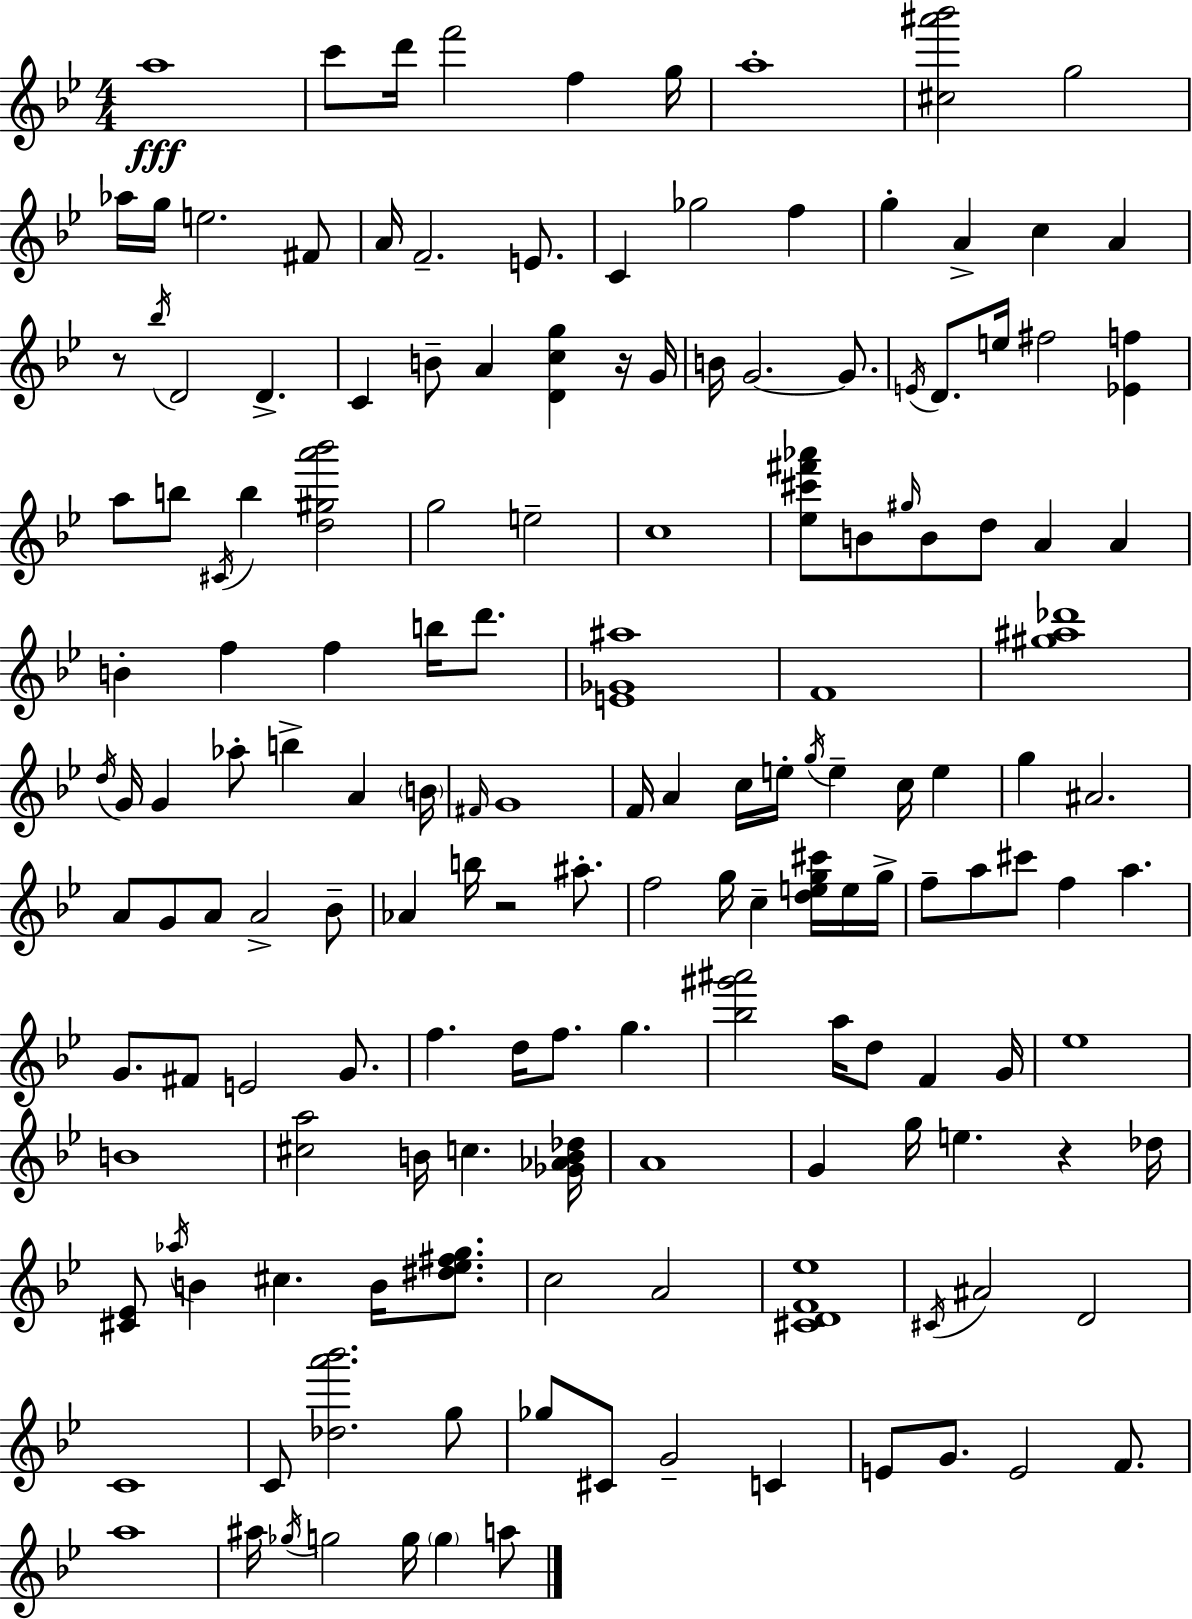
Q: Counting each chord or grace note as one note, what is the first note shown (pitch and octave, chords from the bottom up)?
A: A5